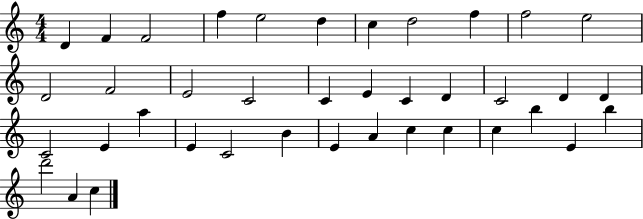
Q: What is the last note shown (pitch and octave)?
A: C5